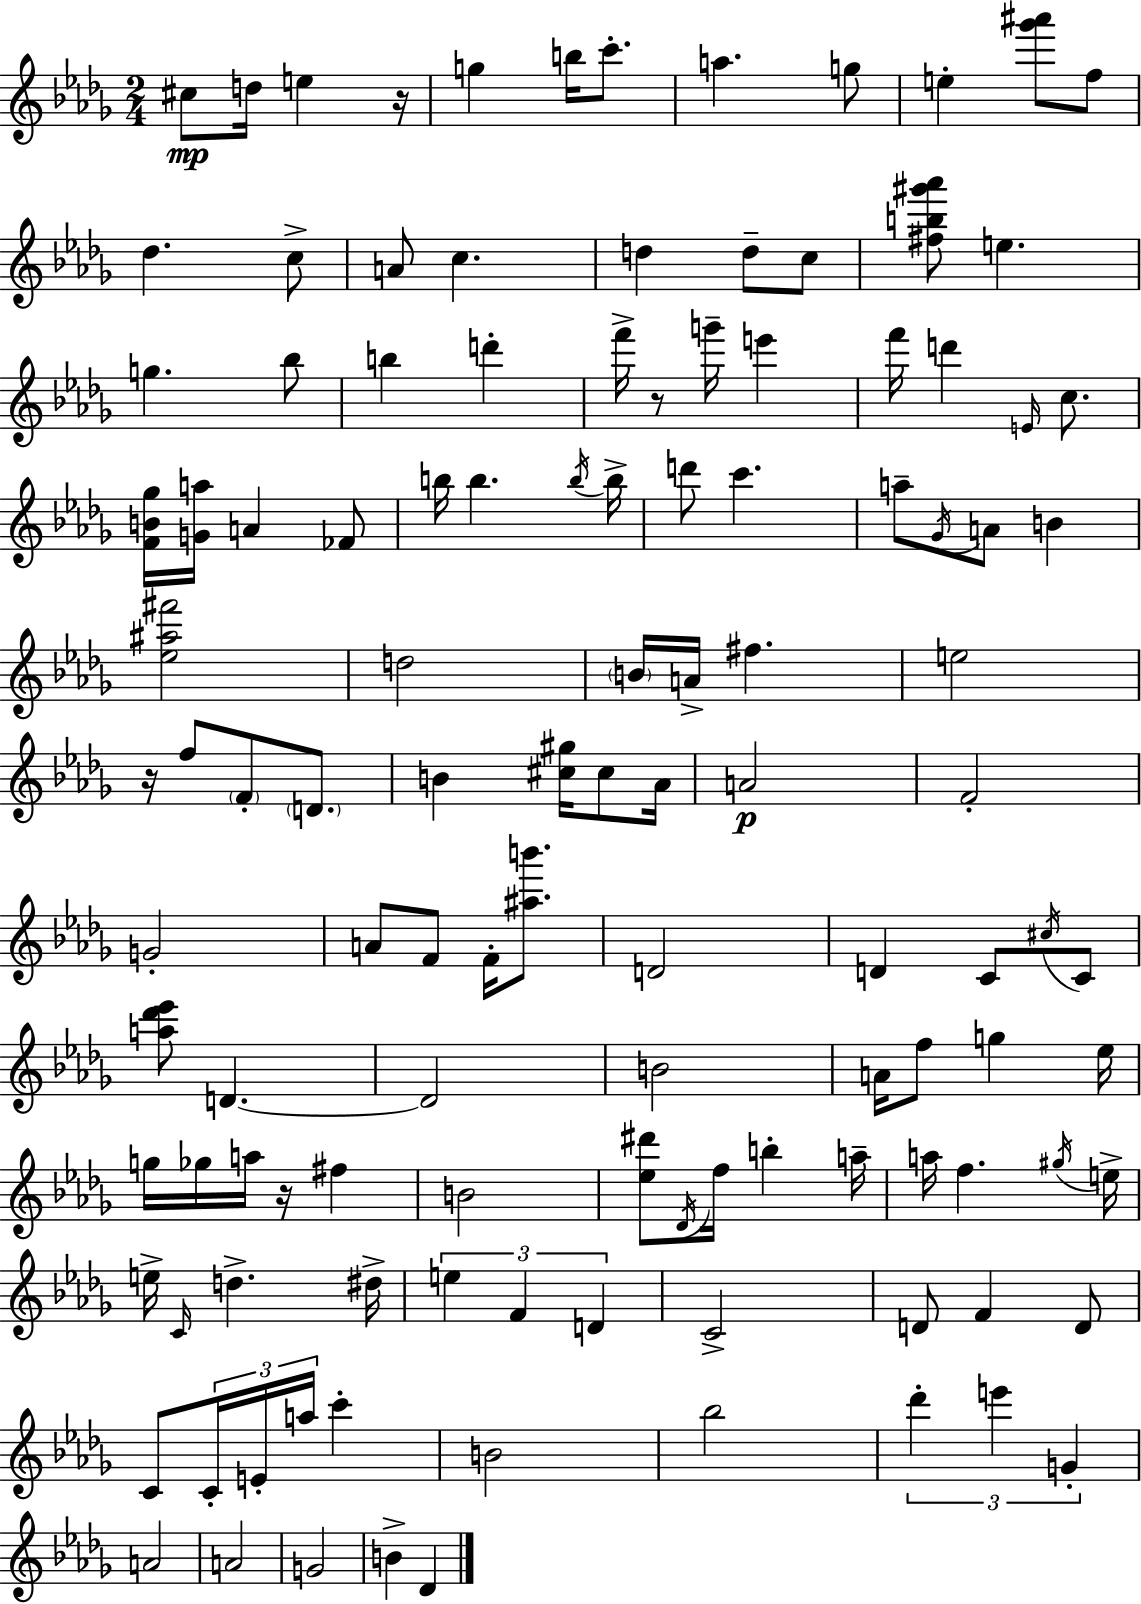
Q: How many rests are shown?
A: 4